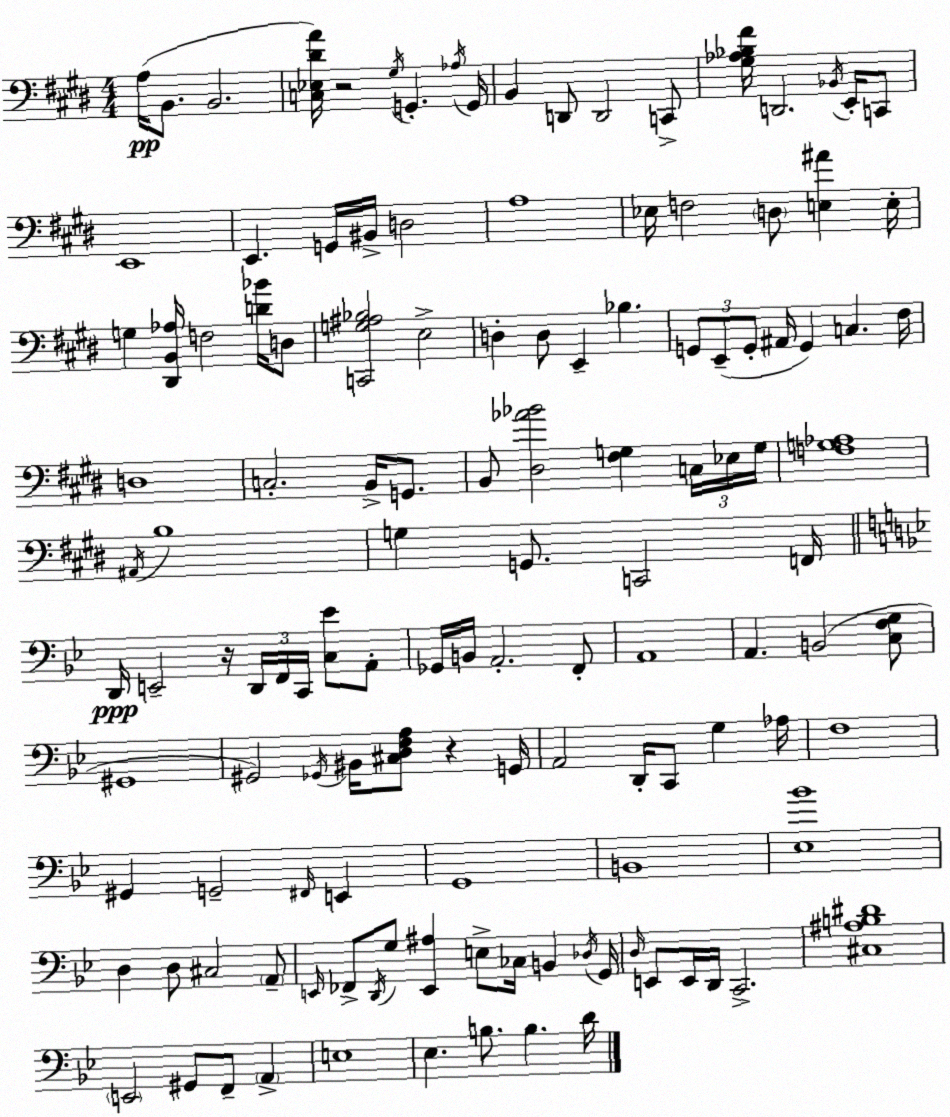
X:1
T:
M:4/4
L:1/8
K:E clef=bass
(!pp!A,/2 B,,3/2 B,,6 | [=C,_E,DA]/2) z4 {/G,/2} .=G,,3 {/_A,/2} =G,,/2 | B,,2 =D,, =D,,4 !accent!=C,, | [G,_A,_B,F]/2 =D,,6 {/_B,,/2} .E,,/2 =C,, |
E,,8 | E,,3 =G,,/2 !accent!^B,,/2 =D,4 | A,8 | _E,/2 =F,4 =D, [=E,^A]2 .=E,/2 |
=G,2 [D,,B,,_A,]/2 =F,4 [=D_B]/2 =D, | [=C,,=G,^A,_B,]4 !accent!E,4 | .=D,2 =D, !tenuto!E,,2 _B,3 | (3=G,, (!tenuto!E,, .=G,, ^A,,/2 =G,,2) =C,3 F,/2 |
=D,8 | .=C,6 !accent!B,,/2 =G,,3/2 | B,, [D,_A_B]4 [F,=G,]2 (3=C,/2 _E,/2 =G,/2 | [=F,=G,_A,]8 |
{/^A,,/2} B,8 | =G,2 =G,,3/2 =C,,4 =F,,/2 ||
K:Bb clef=bass
!ppp!D,,/2 !tenuto!=E,,4 z/2 (3D,,/2 F,,/2 C,,/2 [C,_E] .A,, | _G,,/2 =B,,/2 .A,,6 .F,, | A,,8 | A,,3 (=B,,4 [C,F,G,] |
^G,,8 | ^G,,4) {/_G,,/2} ^B,,/2 [^C,D,F,A,] z2 =G,,/2 | A,,4 .D,,/2 C,, G,2 _A,/2 | F,8 |
^G,,2 !tenuto!=G,,4 {^F,,/2} =E,,2 | G,,8 | =B,,8 | [E,B]8 |
D,2 D, ^C,4 !tenuto!A,, | {=E,,/2} !accent!_F,, {/D,,/2} G, [=E,,^A,]2 !accent!=E, _C,/2 =B,,2 {/_D,/2} G,,/2 | {D,/2} =E,, =E,,/2 D,,/2 !accent!C,,6 | [^C,^A,=B,^D]8 |
=E,,4 ^G,, !tenuto!F,, !accent!A,,2 | =E,8 | E,3 =B,3/2 =B,3 D/2 |]